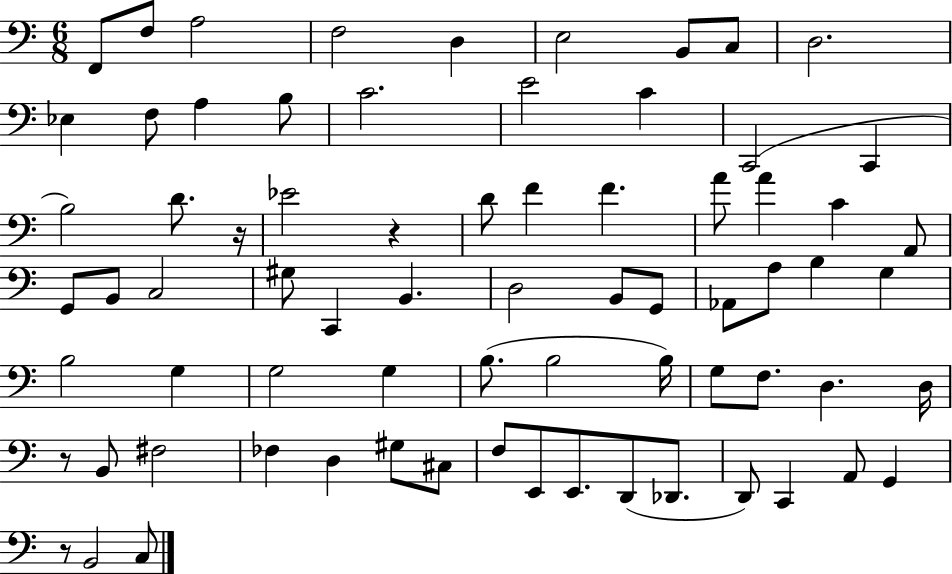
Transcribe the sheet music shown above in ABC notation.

X:1
T:
M:6/8
L:1/8
K:C clef=bass
F,, F, A,4 | F,4 D,2 | E,4 B,, C, | D,6 |
_E,2 F, A,2 B, | C6 | E4 C2 | (C,,4 C,,2 |
B,4) D3/2 z/2 | _E4 z2 | D F2 F3 | A A2 C2 A,, |
G,, B,, C,4 | ^G, C,,2 B,,3 | D,4 B,, G,, | _A,, =A, B,2 G,2 |
B,4 G,2 | G,4 G,2 | (B,3/2 B,4 B,/2) | G, F,3/2 D,3 D,/2 |
z B,, ^F,4 | _F,2 D,2 ^G, ^C, | F, E,, E,,3/2 (D,, _D,,3/2 | D,,) C,,2 A,, G,,2 |
z B,,4 C, |]